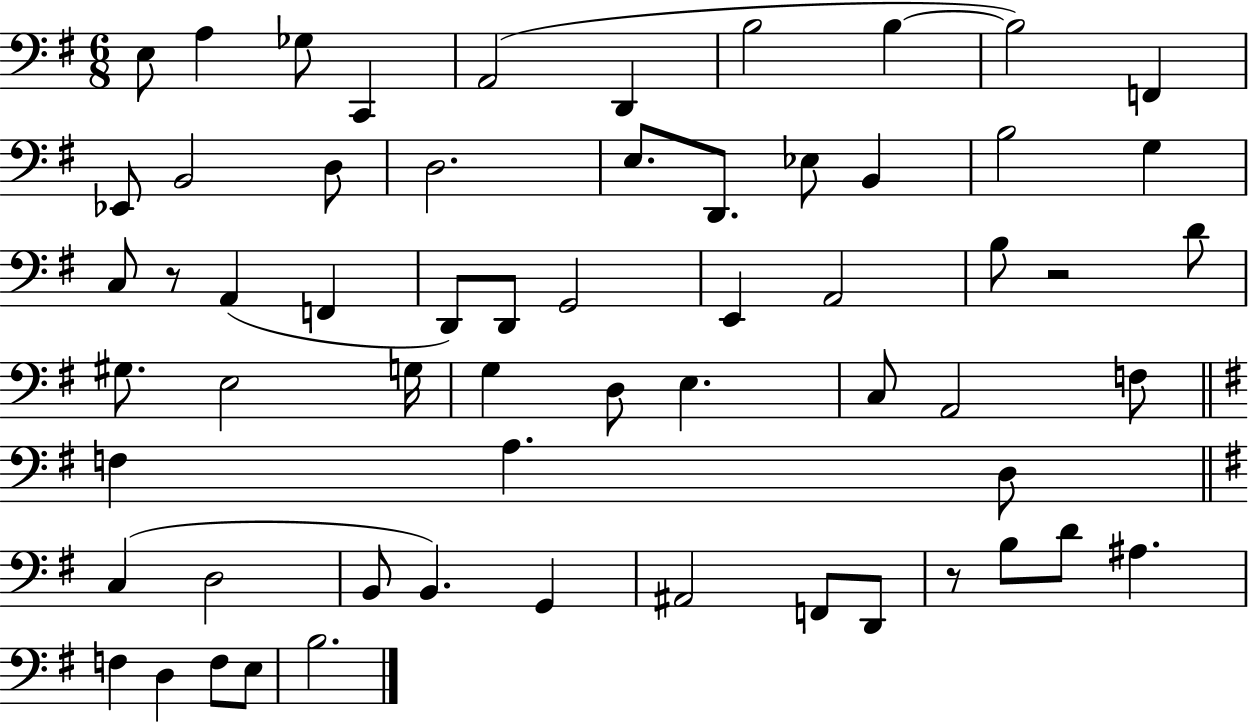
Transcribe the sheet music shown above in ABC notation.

X:1
T:
M:6/8
L:1/8
K:G clef=bass
E, A,2 _G, C,,2 | (A,,4 D,,2 | B,4 B,2- | B,4) =F,,2 |
_E,, B,,4 D, | D,6 | E,3/2 D,,3/2 _E, B,,2 | B,4 G,2 |
C, z (A,,2 =F,,2 | D,,) D,, G,,4 | E,,2 A,,4 | B, z4 D |
^G,3/2 E,4 =G,/2 | G,2 D, E,3 | C, A,,4 =F, ||
K:G clef=bass
=F,2 A,3 D, ||
K:G clef=bass
(C,2 D,4 | B,, B,,3) G,,2 | ^A,,4 =F,, D,, | z B, D ^A,3 |
=F,2 D,2 =F, E, | B,6 |]